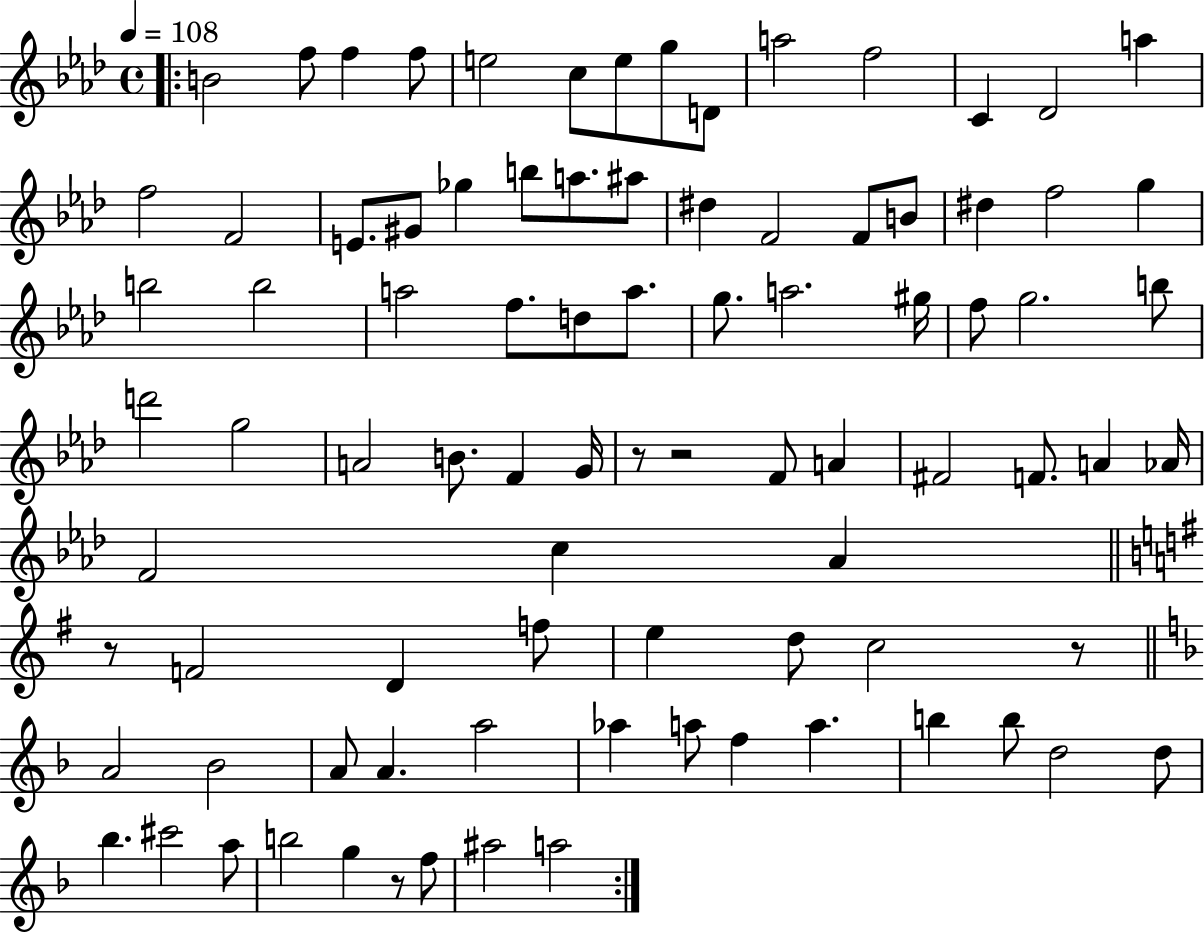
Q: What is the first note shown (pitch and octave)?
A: B4